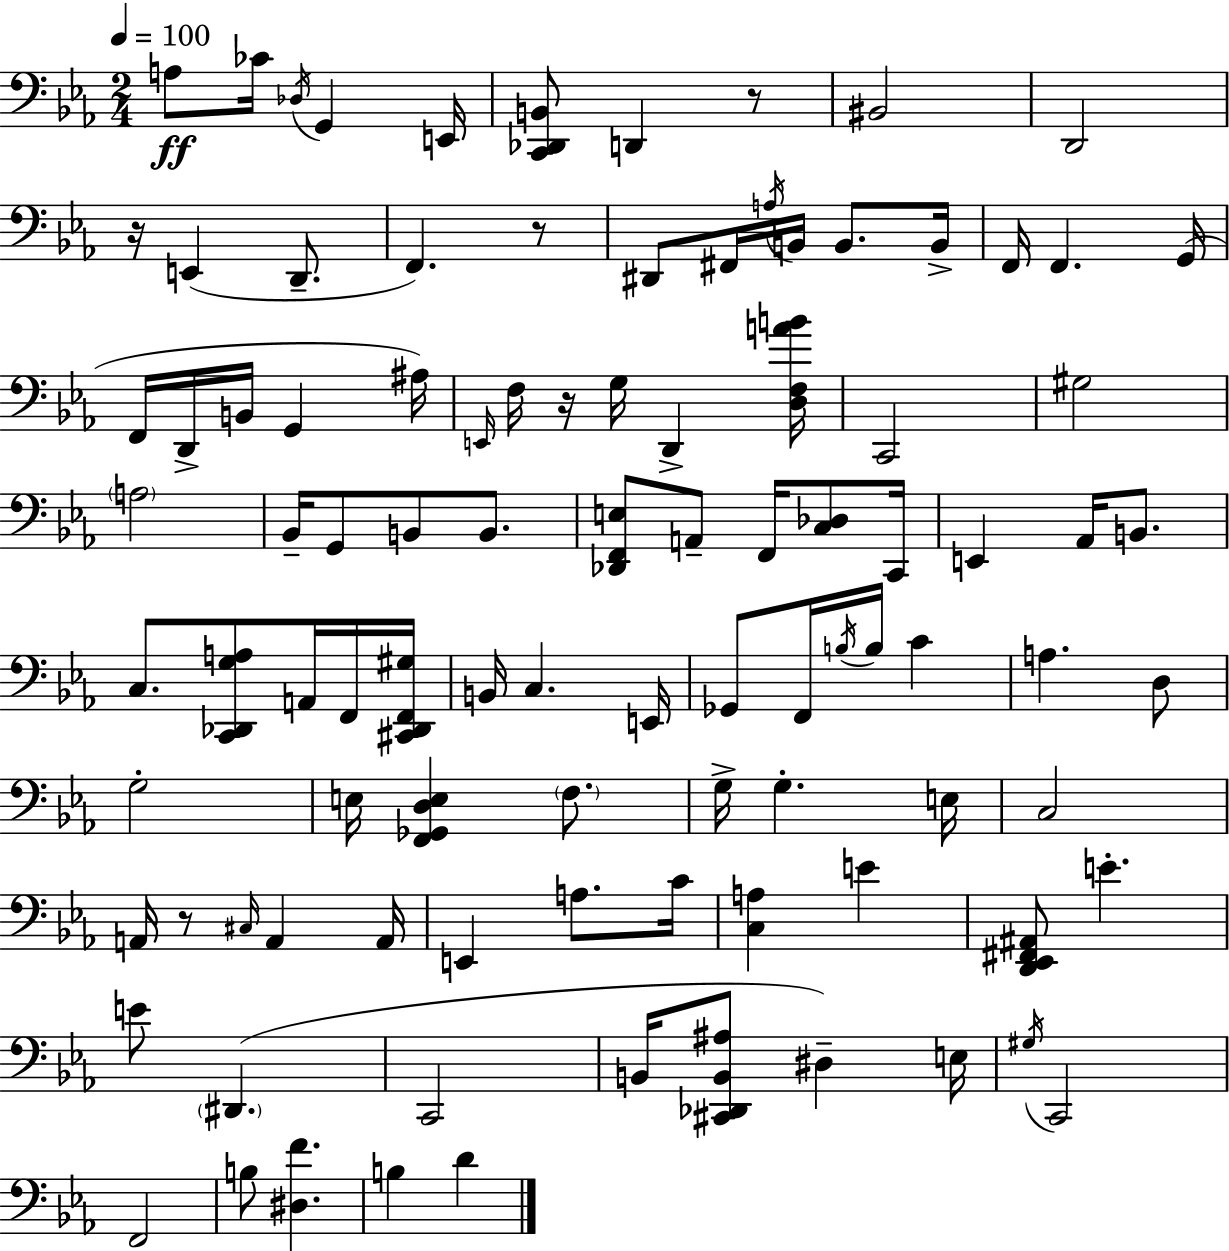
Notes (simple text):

A3/e Cb4/s {Db3/s} G2/q E2/s [C2,Db2,B2]/e D2/q R/e B#2/h D2/h R/s E2/q D2/e. F2/q. R/e D#2/e F#2/s {A3/s} B2/s B2/e. B2/s F2/s F2/q. G2/s F2/s D2/s B2/s G2/q A#3/s {E2/s} F3/s R/s G3/s D2/q [D3,F3,A4,B4]/s C2/h G#3/h A3/h Bb2/s G2/e B2/e B2/e. [Db2,F2,E3]/e A2/e F2/s [C3,Db3]/e C2/s E2/q Ab2/s B2/e. C3/e. [C2,Db2,G3,A3]/e A2/s F2/s [C#2,Db2,F2,G#3]/s B2/s C3/q. E2/s Gb2/e F2/s {B3/s} B3/s C4/q A3/q. D3/e G3/h E3/s [F2,Gb2,D3,E3]/q F3/e. G3/s G3/q. E3/s C3/h A2/s R/e {C#3/s} A2/q A2/s E2/q A3/e. C4/s [C3,A3]/q E4/q [D2,Eb2,F#2,A#2]/e E4/q. E4/e D#2/q. C2/h B2/s [C#2,Db2,B2,A#3]/e D#3/q E3/s {G#3/s} C2/h F2/h B3/e [D#3,F4]/q. B3/q D4/q